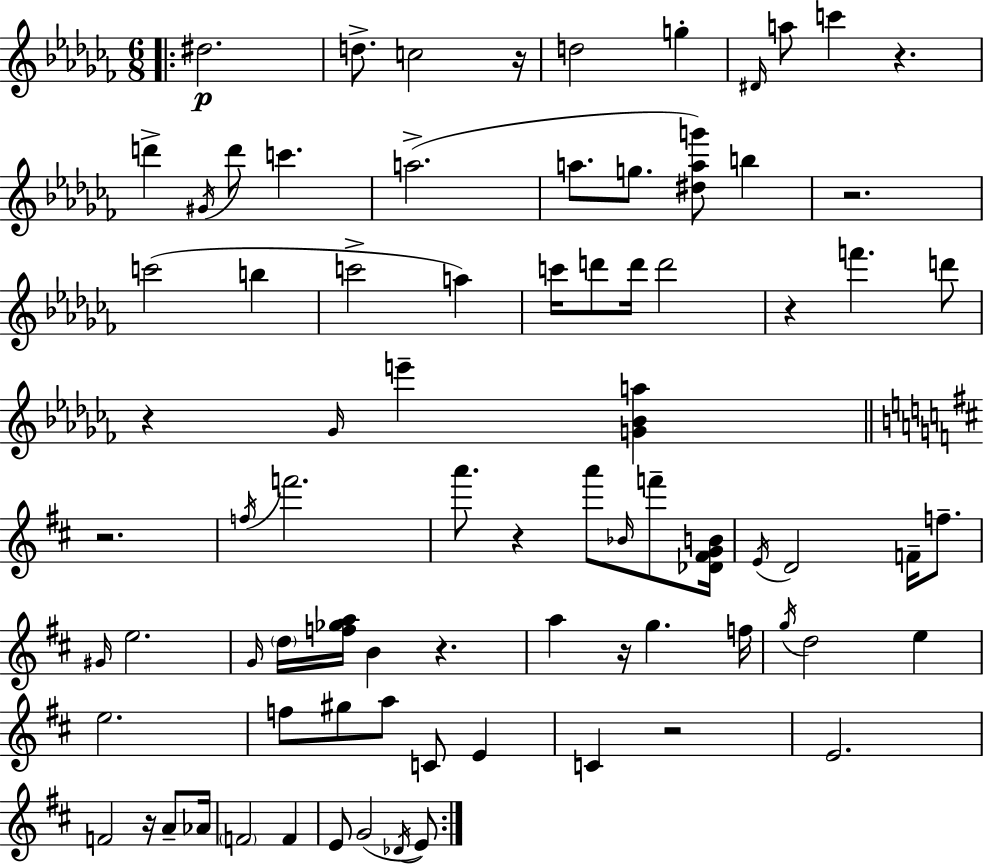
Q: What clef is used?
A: treble